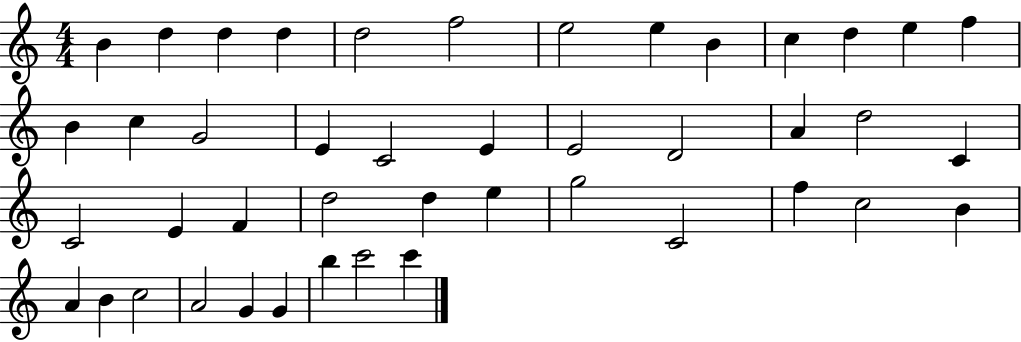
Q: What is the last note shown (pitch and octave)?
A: C6